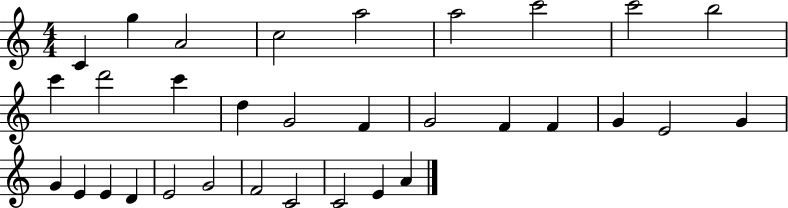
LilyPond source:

{
  \clef treble
  \numericTimeSignature
  \time 4/4
  \key c \major
  c'4 g''4 a'2 | c''2 a''2 | a''2 c'''2 | c'''2 b''2 | \break c'''4 d'''2 c'''4 | d''4 g'2 f'4 | g'2 f'4 f'4 | g'4 e'2 g'4 | \break g'4 e'4 e'4 d'4 | e'2 g'2 | f'2 c'2 | c'2 e'4 a'4 | \break \bar "|."
}